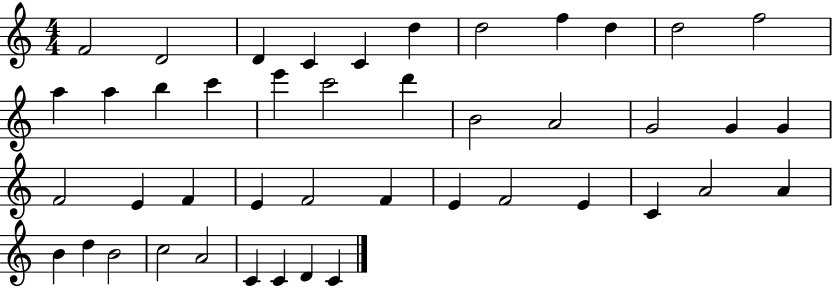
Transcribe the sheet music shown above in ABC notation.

X:1
T:
M:4/4
L:1/8
K:C
F4 D4 | D2 C2 C2 d2 | d4 f2 d2 | d4 f4 |
a2 a2 b2 c'2 | e'2 c'4 d'2 | B4 A4 | G4 G2 G2 |
F4 E2 F2 | E2 F4 F2 | E2 F4 E2 | C2 A4 A2 |
B2 d2 B4 | c4 A4 | C2 C2 D2 C2 |]